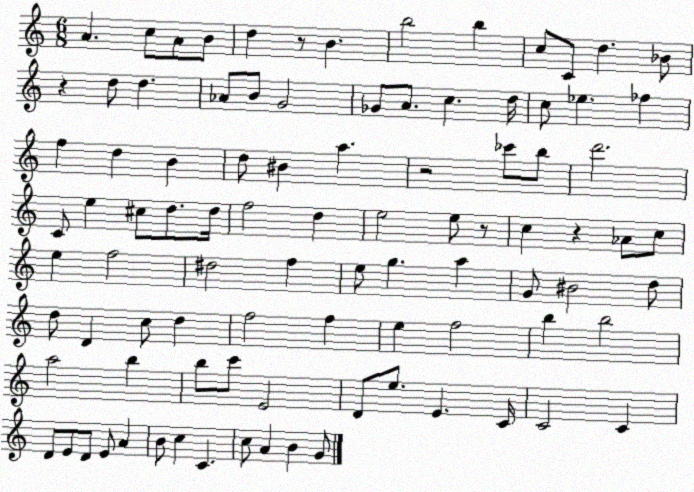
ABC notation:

X:1
T:
M:6/8
L:1/8
K:C
A3 c A B | d2 z B3 | b4 b2 | c C d3 _B |
z2 d d3 | _A B G4 | _G A3/2 c3 d/2 | c _e3 _f2 |
f2 d2 B2 | d ^B2 a3 | z4 _c' b | d'6 |
C e2 ^c d3/2 d/2 | f4 d2 | e4 e z | c2 z2 _A c |
e2 f4 | ^d4 f2 | e g3 a2 | G ^B4 d |
d D2 c d2 | f4 f2 | e2 f4 | b2 b4 |
a4 b2 | b c' E4 | D e3/2 E3 C/2 | C4 C2 |
D E D E A2 | B c2 C3 | c A2 B2 G |]